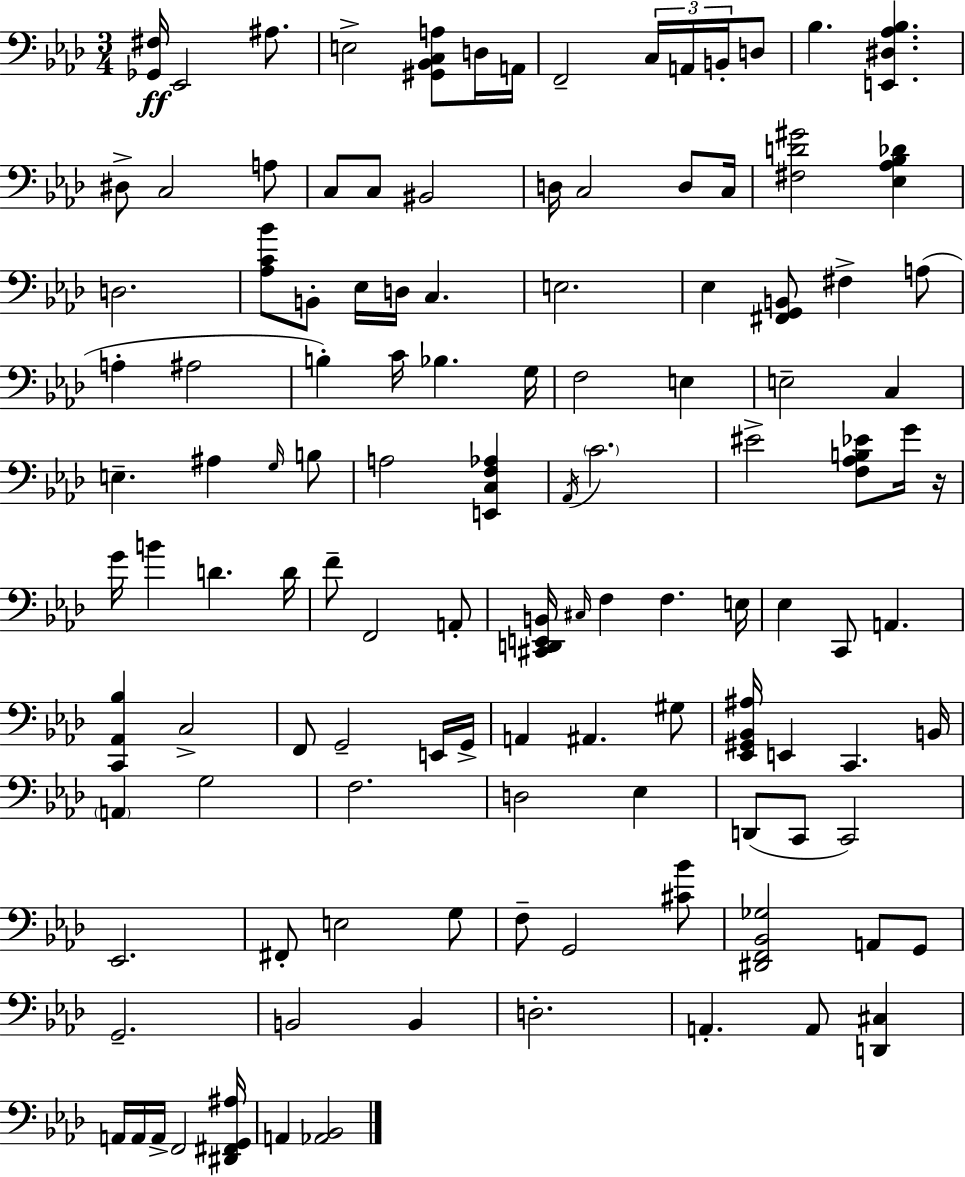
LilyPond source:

{
  \clef bass
  \numericTimeSignature
  \time 3/4
  \key f \minor
  <ges, fis>16\ff ees,2 ais8. | e2-> <gis, bes, c a>8 d16 a,16 | f,2-- \tuplet 3/2 { c16 a,16 b,16-. } d8 | bes4. <e, dis aes bes>4. | \break dis8-> c2 a8 | c8 c8 bis,2 | d16 c2 d8 c16 | <fis d' gis'>2 <ees aes bes des'>4 | \break d2. | <aes c' bes'>8 b,8-. ees16 d16 c4. | e2. | ees4 <fis, g, b,>8 fis4-> a8( | \break a4-. ais2 | b4-.) c'16 bes4. g16 | f2 e4 | e2-- c4 | \break e4.-- ais4 \grace { g16 } b8 | a2 <e, c f aes>4 | \acciaccatura { aes,16 } \parenthesize c'2. | eis'2-> <f aes b ees'>8 g'16 r16 | \break g'16 b'4 d'4. d'16 | f'8-- f,2 a,8-. | <cis, d, e, b,>16 \grace { cis16 } f4 f4. e16 | ees4 c,8 a,4. | \break <c, aes, bes>4 c2-> | f,8 g,2-- e,16 g,16-> | a,4 ais,4. gis8 | <ees, gis, bes, ais>16 e,4 c,4. b,16 | \break \parenthesize a,4 g2 | f2. | d2 ees4 | d,8( c,8 c,2) | \break ees,2. | fis,8-. e2 g8 | f8-- g,2 <cis' bes'>8 | <dis, f, bes, ges>2 a,8 g,8 | \break g,2.-- | b,2 b,4 | d2.-. | a,4.-. a,8 <d, cis>4 | \break a,16 a,16 a,16-> f,2 <dis, fis, g, ais>16 | a,4 <aes, bes,>2 | \bar "|."
}